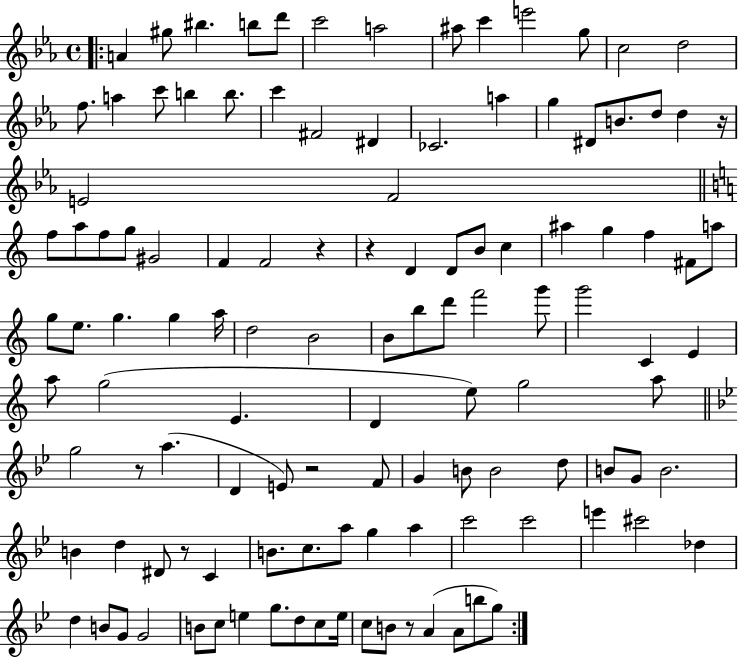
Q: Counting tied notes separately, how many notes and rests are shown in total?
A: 118